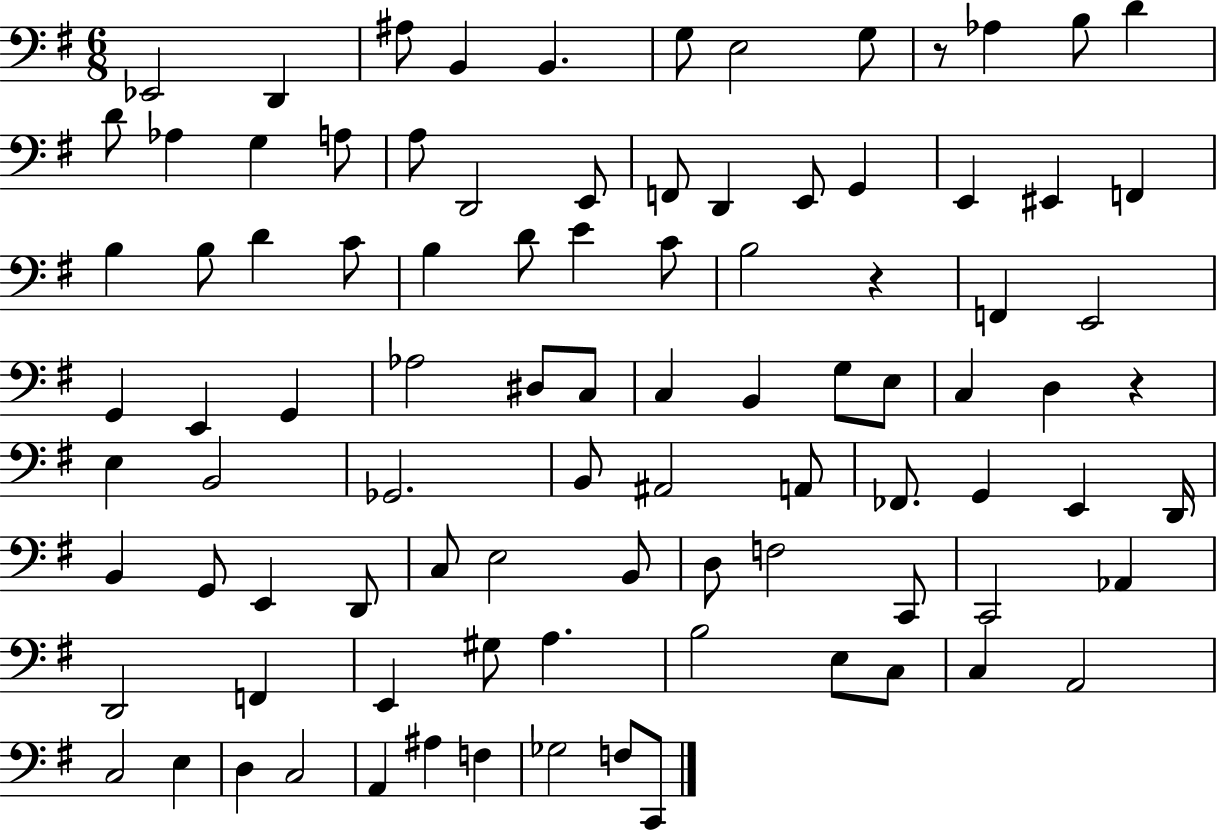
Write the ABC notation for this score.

X:1
T:
M:6/8
L:1/8
K:G clef=bass
_E,,4 D,,2 | ^A, B,,2 B,,3 | G, E,4 G, | z _A,2 B, D2 |
D _A,2 G,2 =A, | A, D,,4 E,, | =F,, D,,2 E,, G,,2 | E,,2 ^E,,2 =F,,2 |
B,2 B, D2 C | B,2 D E2 C | B,4 z2 | =F,,2 E,,4 |
G,,2 E,,2 G,,2 | _A,4 ^D, C, | C,2 B,,2 G, E, | C,2 D,2 z2 |
E,2 B,,4 | _G,,6 | B,, ^A,,4 =A,, | _F,,3/2 G,,2 E,,2 D,,/2 |
B,,2 G,, E,,2 D,, | C, E,4 B,, | D, =F,4 C,, | C,,4 _A,,2 |
D,,4 =F,,2 | E,,2 ^G, A,3 | B,4 E, C, | C,2 A,,4 |
C,4 E,2 | D,2 C,4 | A,,2 ^A,2 =F,2 | _G,4 =F, C,, |]